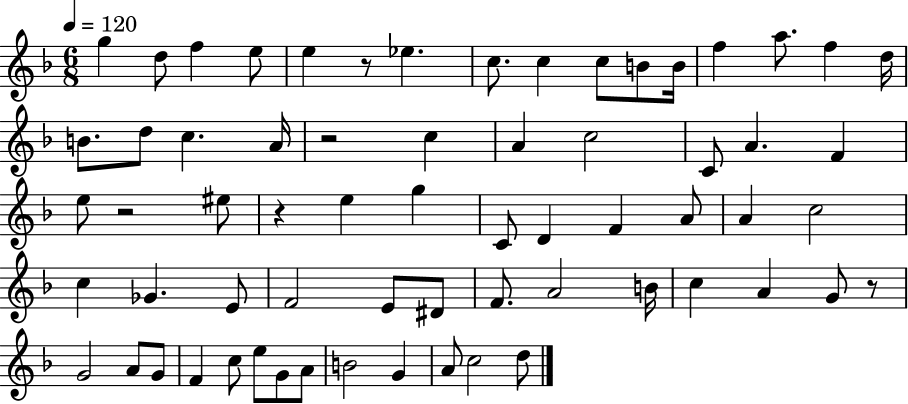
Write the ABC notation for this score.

X:1
T:
M:6/8
L:1/8
Q:1/4=120
K:F
g2 d f2 e | e2 z _e3 | c3/2 c2 c =B =B/2 | f2 a3/2 f2 d/2 |
=B3/2 d c3 A/2 | z4 c2 | A2 c4 | C A3 F2 |
e z4 ^e | z2 e2 g2 | C D2 F2 A | A2 c4 |
c2 _G3 E | F4 E ^D | F3/2 A4 =B/2 | c2 A2 G z |
G4 A G | F2 c e G A | =B4 G2 | A c4 d |]